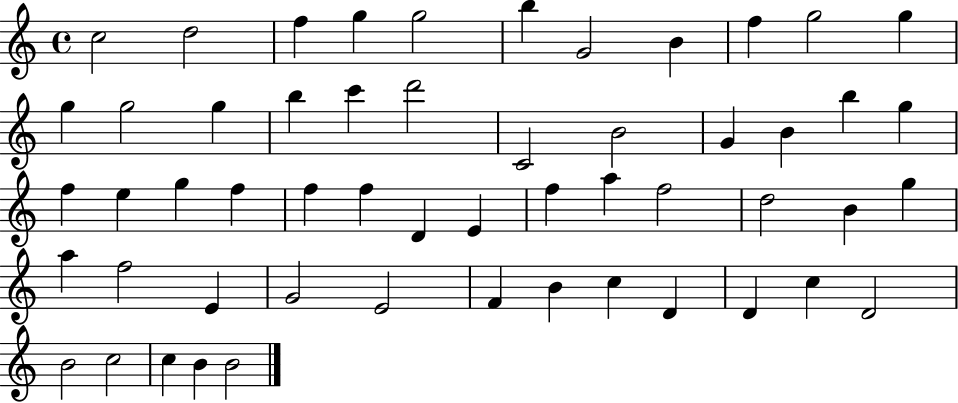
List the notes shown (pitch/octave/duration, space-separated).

C5/h D5/h F5/q G5/q G5/h B5/q G4/h B4/q F5/q G5/h G5/q G5/q G5/h G5/q B5/q C6/q D6/h C4/h B4/h G4/q B4/q B5/q G5/q F5/q E5/q G5/q F5/q F5/q F5/q D4/q E4/q F5/q A5/q F5/h D5/h B4/q G5/q A5/q F5/h E4/q G4/h E4/h F4/q B4/q C5/q D4/q D4/q C5/q D4/h B4/h C5/h C5/q B4/q B4/h